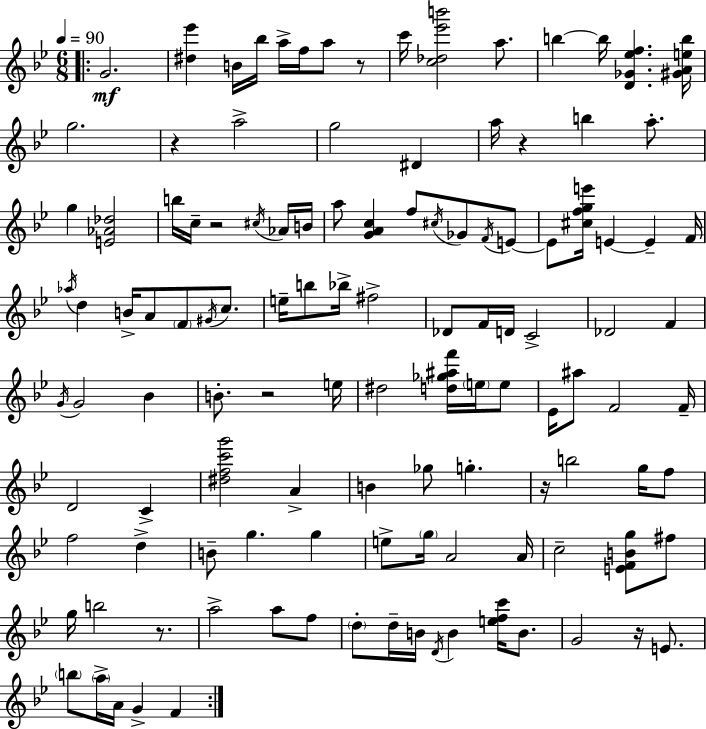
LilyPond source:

{
  \clef treble
  \numericTimeSignature
  \time 6/8
  \key g \minor
  \tempo 4 = 90
  \repeat volta 2 { \bar ".|:" g'2.\mf | <dis'' ees'''>4 b'16 bes''16 a''16-> f''16 a''8 r8 | c'''16 <c'' des'' ees''' b'''>2 a''8. | b''4~ b''16 <d' ges' ees'' f''>4. <gis' a' e'' b''>16 | \break g''2. | r4 a''2-> | g''2 dis'4 | a''16 r4 b''4 a''8.-. | \break g''4 <e' aes' des''>2 | b''16 c''16-- r2 \acciaccatura { cis''16 } aes'16 b'16 | a''8 <g' a' c''>4 f''8 \acciaccatura { cis''16 } ges'8 \acciaccatura { f'16 } e'8~ | e'8 <cis'' f'' g'' e'''>16 e'4~ e'4-- f'16 | \break \acciaccatura { aes''16 } d''4 b'16-> a'8 \parenthesize f'8 \acciaccatura { gis'16 } c''8. | e''16-- b''8 bes''16-> fis''2-> | des'8 f'16 d'16 c'2-> | des'2 f'4 | \break \acciaccatura { g'16 } g'2 bes'4 | b'8.-. r2 e''16 | dis''2 <d'' ges'' ais'' f'''>16 \parenthesize e''16 e''8 | ees'16 ais''8 f'2 f'16-- | \break d'2 c'4-> | <dis'' f'' c''' g'''>2 a'4-> | b'4 ges''8 g''4.-. | r16 b''2 g''16 f''8 | \break f''2 d''4-> | b'8-- g''4. g''4 | e''8-> \parenthesize g''16 a'2 a'16 | c''2-- <e' f' b' g''>8 fis''8 | \break g''16 b''2 r8. | a''2-> a''8 f''8 | \parenthesize d''8-. d''16-- b'16 \acciaccatura { d'16 } b'4 <e'' f'' c'''>16 b'8. | g'2 r16 e'8. | \break \parenthesize b''8 \parenthesize a''16-> a'16 g'4-> f'4 | }
}